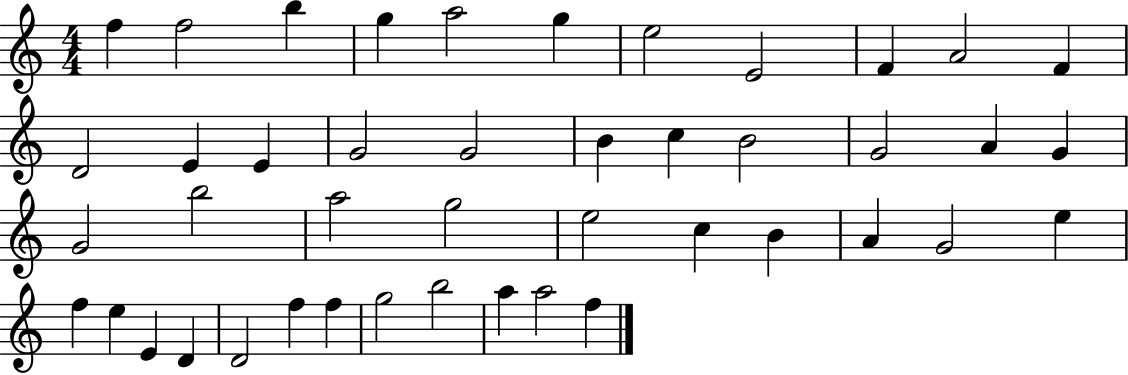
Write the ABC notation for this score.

X:1
T:
M:4/4
L:1/8
K:C
f2 f4 b2 | g2 a4 g2 | e4 E4 | F2 A4 F2 |
D4 E2 E2 | G4 G4 | B2 c2 B4 | G4 A2 G2 |
G4 b4 | a4 g4 | e4 c2 B2 | A2 G4 e2 |
f2 e2 E2 D2 | D4 f2 f2 | g4 b4 | a2 a4 f2 |]